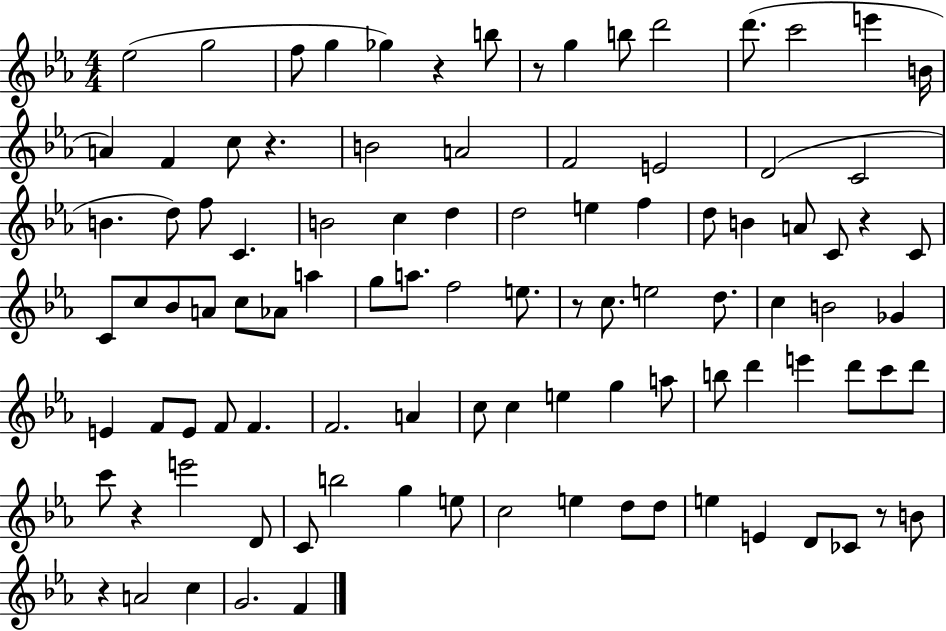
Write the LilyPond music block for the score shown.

{
  \clef treble
  \numericTimeSignature
  \time 4/4
  \key ees \major
  ees''2( g''2 | f''8 g''4 ges''4) r4 b''8 | r8 g''4 b''8 d'''2 | d'''8.( c'''2 e'''4 b'16 | \break a'4) f'4 c''8 r4. | b'2 a'2 | f'2 e'2 | d'2( c'2 | \break b'4. d''8) f''8 c'4. | b'2 c''4 d''4 | d''2 e''4 f''4 | d''8 b'4 a'8 c'8 r4 c'8 | \break c'8 c''8 bes'8 a'8 c''8 aes'8 a''4 | g''8 a''8. f''2 e''8. | r8 c''8. e''2 d''8. | c''4 b'2 ges'4 | \break e'4 f'8 e'8 f'8 f'4. | f'2. a'4 | c''8 c''4 e''4 g''4 a''8 | b''8 d'''4 e'''4 d'''8 c'''8 d'''8 | \break c'''8 r4 e'''2 d'8 | c'8 b''2 g''4 e''8 | c''2 e''4 d''8 d''8 | e''4 e'4 d'8 ces'8 r8 b'8 | \break r4 a'2 c''4 | g'2. f'4 | \bar "|."
}